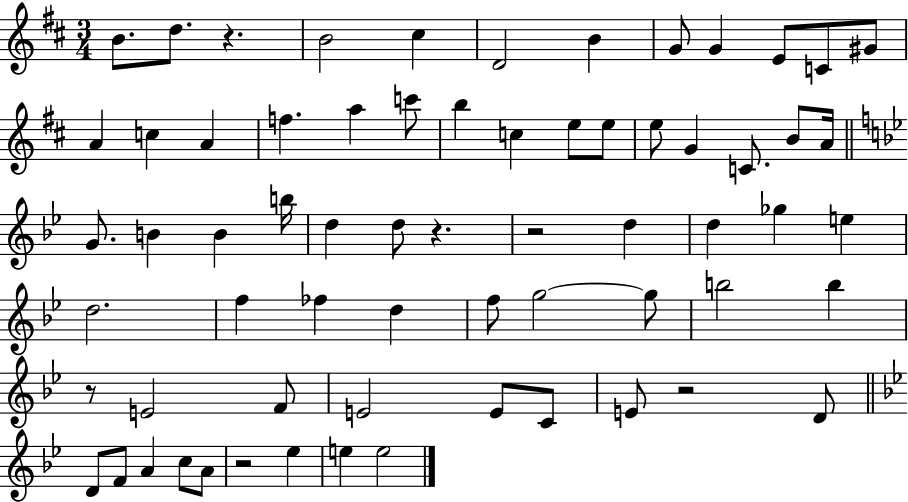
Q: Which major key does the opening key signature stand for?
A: D major